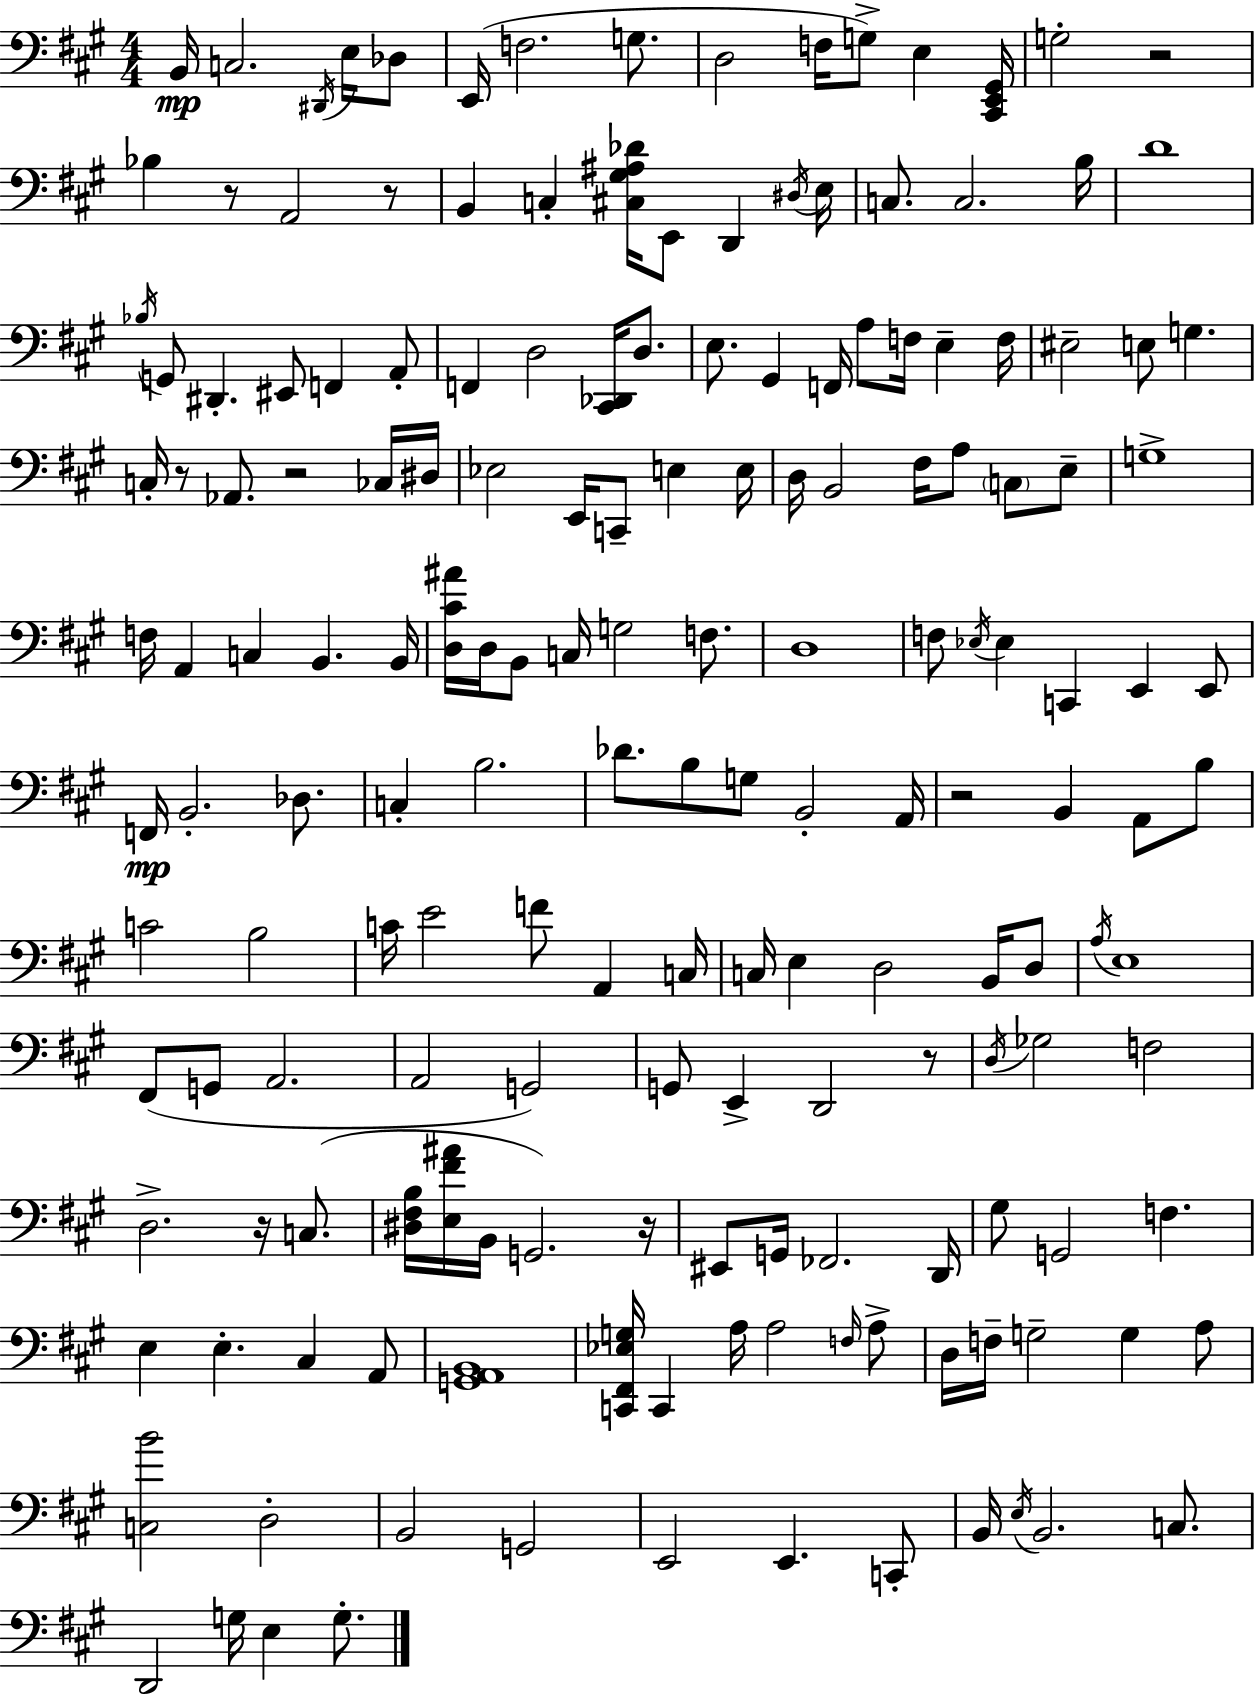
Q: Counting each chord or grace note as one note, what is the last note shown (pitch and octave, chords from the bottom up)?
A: G3